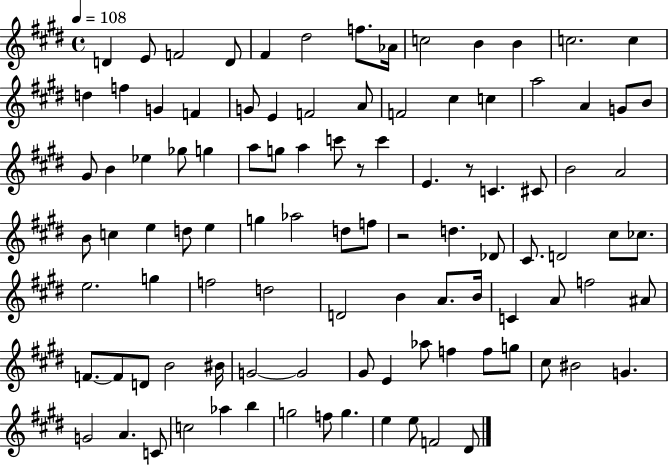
X:1
T:
M:C
L:1/8
Q:1/4=108
K:E
=D2 E =F4 =D | F2 d4 =f3/2 _A/2 | =c4 B2 B2 | =c6 =c2 |
=d2 =f2 =G2 =F2 | =G E2 =F4 A | =F4 c2 =c2 | a4 A2 =G B |
G B2 _e2 _g =g2 | a =g a2 =c' z =c'2 | E3 z =C3 ^C | B4 A4 |
B =c2 e2 =d e2 | =g2 _a4 =d =f | z4 =d3 _D | C3/2 =D4 c _c3/2 |
e6 =g2 | =f4 =d4 | =D4 B2 A3/2 B/2 | =C2 A =f4 ^A |
=F3/2- =F =D B4 ^B/2 | =G4- =G4 | G E2 _a =f2 =f =g | c ^B4 =G3 |
=G4 A3 =C | =c4 _a2 b2 | =g4 =f =g3 | e2 e =F4 D |]